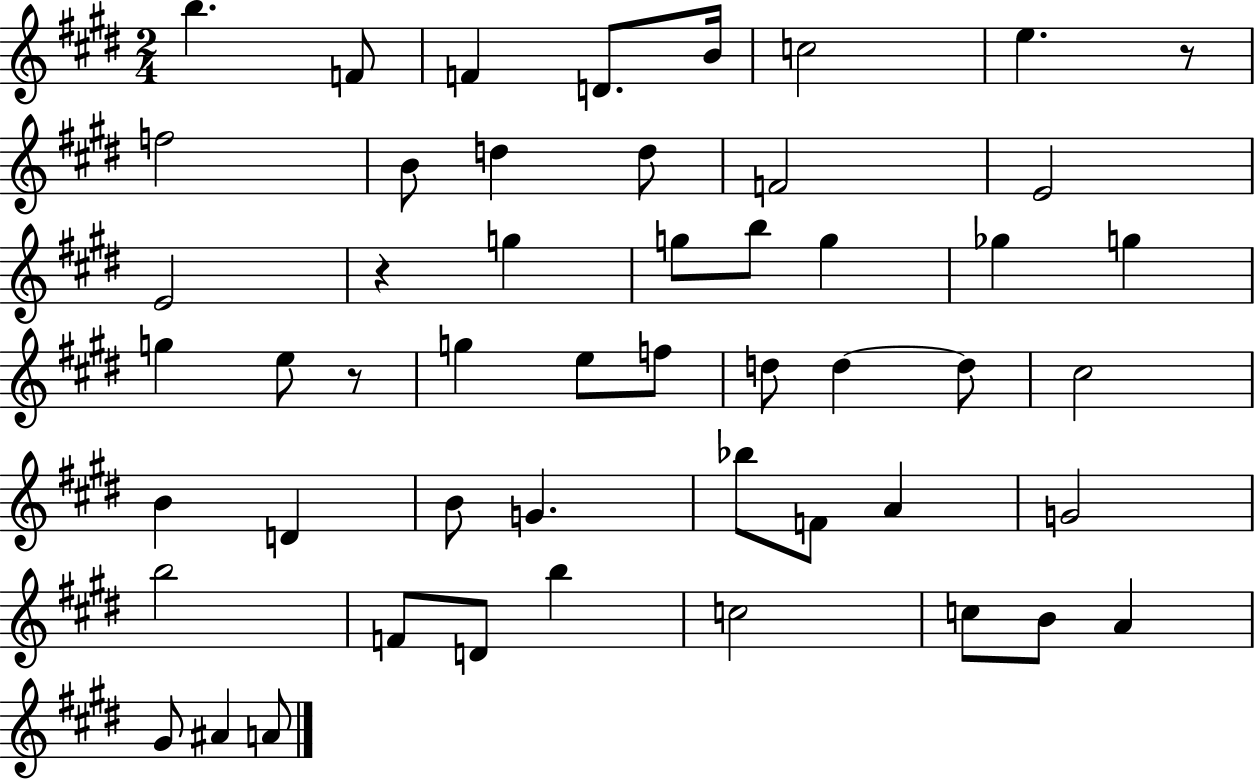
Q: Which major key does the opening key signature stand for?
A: E major